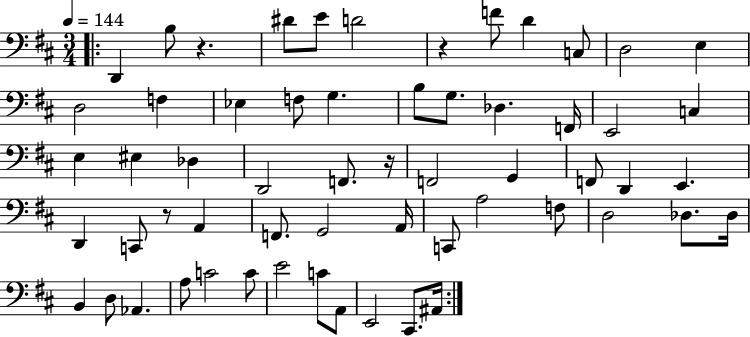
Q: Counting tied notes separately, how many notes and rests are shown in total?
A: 59